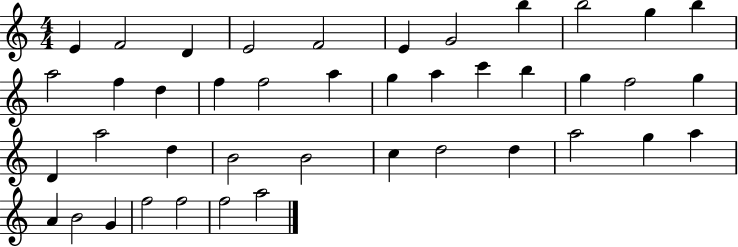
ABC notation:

X:1
T:
M:4/4
L:1/8
K:C
E2 F4 D2 | E4 F4 | E2 G4 b2 | b4 g2 b2 |
a4 f2 d2 | f2 f4 a2 | g2 a2 c'2 b2 | g2 f4 g2 |
D2 a4 d2 | B4 B4 | c2 d4 d2 | a4 g2 a2 |
A2 B4 G2 | f4 f4 | f4 a4 |]